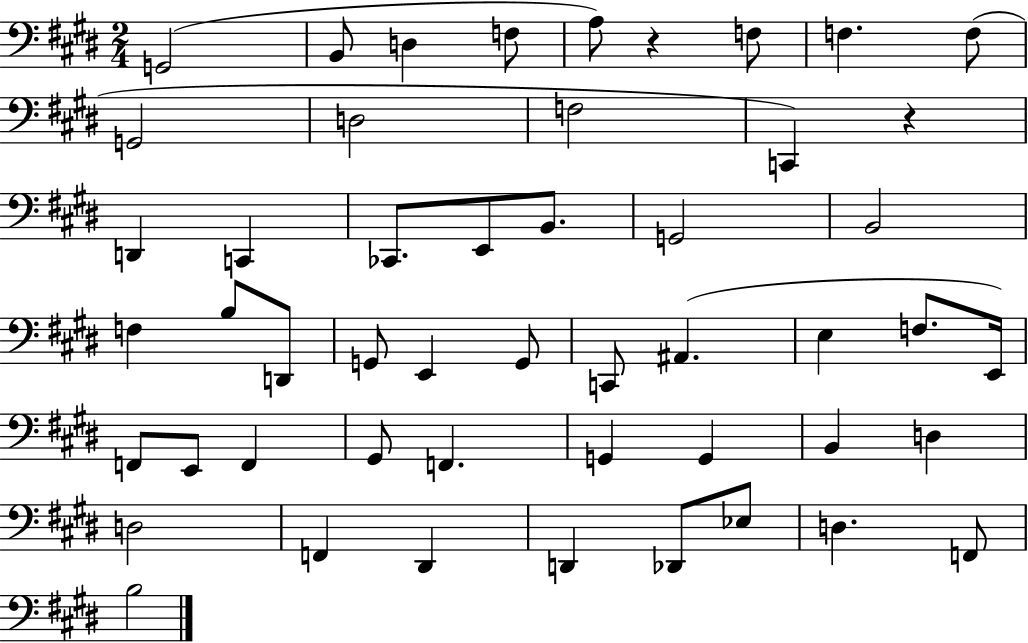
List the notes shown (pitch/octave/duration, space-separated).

G2/h B2/e D3/q F3/e A3/e R/q F3/e F3/q. F3/e G2/h D3/h F3/h C2/q R/q D2/q C2/q Cb2/e. E2/e B2/e. G2/h B2/h F3/q B3/e D2/e G2/e E2/q G2/e C2/e A#2/q. E3/q F3/e. E2/s F2/e E2/e F2/q G#2/e F2/q. G2/q G2/q B2/q D3/q D3/h F2/q D#2/q D2/q Db2/e Eb3/e D3/q. F2/e B3/h